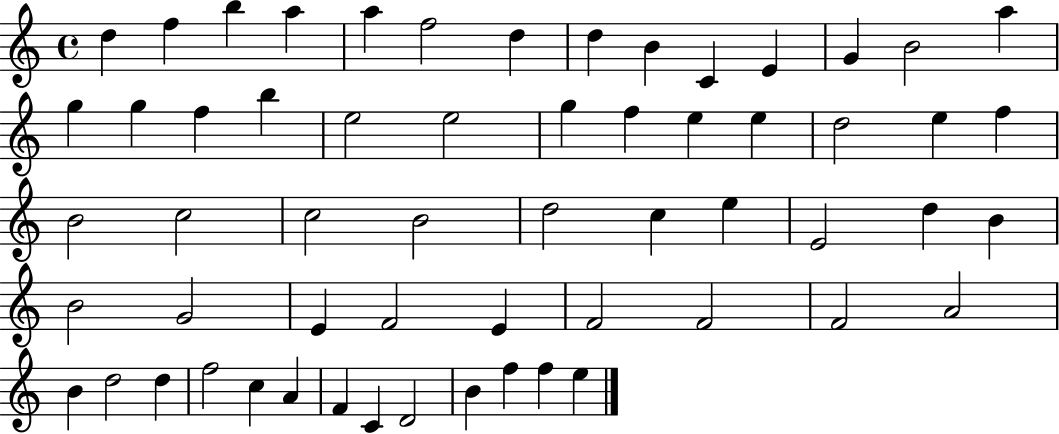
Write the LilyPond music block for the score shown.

{
  \clef treble
  \time 4/4
  \defaultTimeSignature
  \key c \major
  d''4 f''4 b''4 a''4 | a''4 f''2 d''4 | d''4 b'4 c'4 e'4 | g'4 b'2 a''4 | \break g''4 g''4 f''4 b''4 | e''2 e''2 | g''4 f''4 e''4 e''4 | d''2 e''4 f''4 | \break b'2 c''2 | c''2 b'2 | d''2 c''4 e''4 | e'2 d''4 b'4 | \break b'2 g'2 | e'4 f'2 e'4 | f'2 f'2 | f'2 a'2 | \break b'4 d''2 d''4 | f''2 c''4 a'4 | f'4 c'4 d'2 | b'4 f''4 f''4 e''4 | \break \bar "|."
}